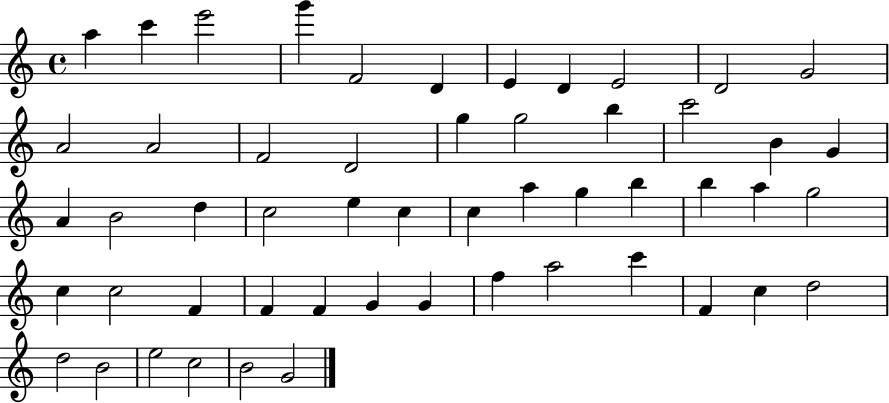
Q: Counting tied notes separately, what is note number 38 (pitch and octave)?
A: F4